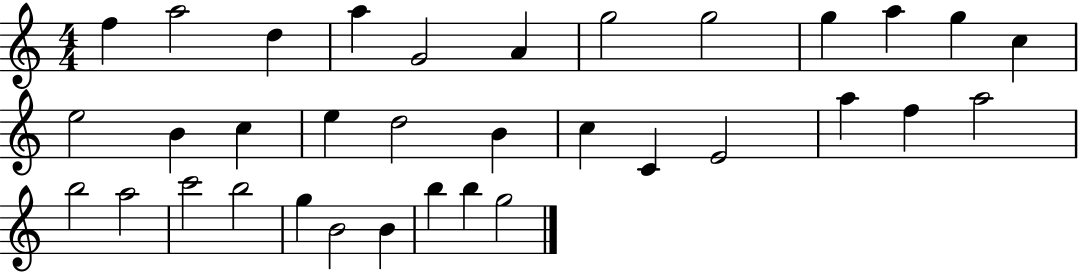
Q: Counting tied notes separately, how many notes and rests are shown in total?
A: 34